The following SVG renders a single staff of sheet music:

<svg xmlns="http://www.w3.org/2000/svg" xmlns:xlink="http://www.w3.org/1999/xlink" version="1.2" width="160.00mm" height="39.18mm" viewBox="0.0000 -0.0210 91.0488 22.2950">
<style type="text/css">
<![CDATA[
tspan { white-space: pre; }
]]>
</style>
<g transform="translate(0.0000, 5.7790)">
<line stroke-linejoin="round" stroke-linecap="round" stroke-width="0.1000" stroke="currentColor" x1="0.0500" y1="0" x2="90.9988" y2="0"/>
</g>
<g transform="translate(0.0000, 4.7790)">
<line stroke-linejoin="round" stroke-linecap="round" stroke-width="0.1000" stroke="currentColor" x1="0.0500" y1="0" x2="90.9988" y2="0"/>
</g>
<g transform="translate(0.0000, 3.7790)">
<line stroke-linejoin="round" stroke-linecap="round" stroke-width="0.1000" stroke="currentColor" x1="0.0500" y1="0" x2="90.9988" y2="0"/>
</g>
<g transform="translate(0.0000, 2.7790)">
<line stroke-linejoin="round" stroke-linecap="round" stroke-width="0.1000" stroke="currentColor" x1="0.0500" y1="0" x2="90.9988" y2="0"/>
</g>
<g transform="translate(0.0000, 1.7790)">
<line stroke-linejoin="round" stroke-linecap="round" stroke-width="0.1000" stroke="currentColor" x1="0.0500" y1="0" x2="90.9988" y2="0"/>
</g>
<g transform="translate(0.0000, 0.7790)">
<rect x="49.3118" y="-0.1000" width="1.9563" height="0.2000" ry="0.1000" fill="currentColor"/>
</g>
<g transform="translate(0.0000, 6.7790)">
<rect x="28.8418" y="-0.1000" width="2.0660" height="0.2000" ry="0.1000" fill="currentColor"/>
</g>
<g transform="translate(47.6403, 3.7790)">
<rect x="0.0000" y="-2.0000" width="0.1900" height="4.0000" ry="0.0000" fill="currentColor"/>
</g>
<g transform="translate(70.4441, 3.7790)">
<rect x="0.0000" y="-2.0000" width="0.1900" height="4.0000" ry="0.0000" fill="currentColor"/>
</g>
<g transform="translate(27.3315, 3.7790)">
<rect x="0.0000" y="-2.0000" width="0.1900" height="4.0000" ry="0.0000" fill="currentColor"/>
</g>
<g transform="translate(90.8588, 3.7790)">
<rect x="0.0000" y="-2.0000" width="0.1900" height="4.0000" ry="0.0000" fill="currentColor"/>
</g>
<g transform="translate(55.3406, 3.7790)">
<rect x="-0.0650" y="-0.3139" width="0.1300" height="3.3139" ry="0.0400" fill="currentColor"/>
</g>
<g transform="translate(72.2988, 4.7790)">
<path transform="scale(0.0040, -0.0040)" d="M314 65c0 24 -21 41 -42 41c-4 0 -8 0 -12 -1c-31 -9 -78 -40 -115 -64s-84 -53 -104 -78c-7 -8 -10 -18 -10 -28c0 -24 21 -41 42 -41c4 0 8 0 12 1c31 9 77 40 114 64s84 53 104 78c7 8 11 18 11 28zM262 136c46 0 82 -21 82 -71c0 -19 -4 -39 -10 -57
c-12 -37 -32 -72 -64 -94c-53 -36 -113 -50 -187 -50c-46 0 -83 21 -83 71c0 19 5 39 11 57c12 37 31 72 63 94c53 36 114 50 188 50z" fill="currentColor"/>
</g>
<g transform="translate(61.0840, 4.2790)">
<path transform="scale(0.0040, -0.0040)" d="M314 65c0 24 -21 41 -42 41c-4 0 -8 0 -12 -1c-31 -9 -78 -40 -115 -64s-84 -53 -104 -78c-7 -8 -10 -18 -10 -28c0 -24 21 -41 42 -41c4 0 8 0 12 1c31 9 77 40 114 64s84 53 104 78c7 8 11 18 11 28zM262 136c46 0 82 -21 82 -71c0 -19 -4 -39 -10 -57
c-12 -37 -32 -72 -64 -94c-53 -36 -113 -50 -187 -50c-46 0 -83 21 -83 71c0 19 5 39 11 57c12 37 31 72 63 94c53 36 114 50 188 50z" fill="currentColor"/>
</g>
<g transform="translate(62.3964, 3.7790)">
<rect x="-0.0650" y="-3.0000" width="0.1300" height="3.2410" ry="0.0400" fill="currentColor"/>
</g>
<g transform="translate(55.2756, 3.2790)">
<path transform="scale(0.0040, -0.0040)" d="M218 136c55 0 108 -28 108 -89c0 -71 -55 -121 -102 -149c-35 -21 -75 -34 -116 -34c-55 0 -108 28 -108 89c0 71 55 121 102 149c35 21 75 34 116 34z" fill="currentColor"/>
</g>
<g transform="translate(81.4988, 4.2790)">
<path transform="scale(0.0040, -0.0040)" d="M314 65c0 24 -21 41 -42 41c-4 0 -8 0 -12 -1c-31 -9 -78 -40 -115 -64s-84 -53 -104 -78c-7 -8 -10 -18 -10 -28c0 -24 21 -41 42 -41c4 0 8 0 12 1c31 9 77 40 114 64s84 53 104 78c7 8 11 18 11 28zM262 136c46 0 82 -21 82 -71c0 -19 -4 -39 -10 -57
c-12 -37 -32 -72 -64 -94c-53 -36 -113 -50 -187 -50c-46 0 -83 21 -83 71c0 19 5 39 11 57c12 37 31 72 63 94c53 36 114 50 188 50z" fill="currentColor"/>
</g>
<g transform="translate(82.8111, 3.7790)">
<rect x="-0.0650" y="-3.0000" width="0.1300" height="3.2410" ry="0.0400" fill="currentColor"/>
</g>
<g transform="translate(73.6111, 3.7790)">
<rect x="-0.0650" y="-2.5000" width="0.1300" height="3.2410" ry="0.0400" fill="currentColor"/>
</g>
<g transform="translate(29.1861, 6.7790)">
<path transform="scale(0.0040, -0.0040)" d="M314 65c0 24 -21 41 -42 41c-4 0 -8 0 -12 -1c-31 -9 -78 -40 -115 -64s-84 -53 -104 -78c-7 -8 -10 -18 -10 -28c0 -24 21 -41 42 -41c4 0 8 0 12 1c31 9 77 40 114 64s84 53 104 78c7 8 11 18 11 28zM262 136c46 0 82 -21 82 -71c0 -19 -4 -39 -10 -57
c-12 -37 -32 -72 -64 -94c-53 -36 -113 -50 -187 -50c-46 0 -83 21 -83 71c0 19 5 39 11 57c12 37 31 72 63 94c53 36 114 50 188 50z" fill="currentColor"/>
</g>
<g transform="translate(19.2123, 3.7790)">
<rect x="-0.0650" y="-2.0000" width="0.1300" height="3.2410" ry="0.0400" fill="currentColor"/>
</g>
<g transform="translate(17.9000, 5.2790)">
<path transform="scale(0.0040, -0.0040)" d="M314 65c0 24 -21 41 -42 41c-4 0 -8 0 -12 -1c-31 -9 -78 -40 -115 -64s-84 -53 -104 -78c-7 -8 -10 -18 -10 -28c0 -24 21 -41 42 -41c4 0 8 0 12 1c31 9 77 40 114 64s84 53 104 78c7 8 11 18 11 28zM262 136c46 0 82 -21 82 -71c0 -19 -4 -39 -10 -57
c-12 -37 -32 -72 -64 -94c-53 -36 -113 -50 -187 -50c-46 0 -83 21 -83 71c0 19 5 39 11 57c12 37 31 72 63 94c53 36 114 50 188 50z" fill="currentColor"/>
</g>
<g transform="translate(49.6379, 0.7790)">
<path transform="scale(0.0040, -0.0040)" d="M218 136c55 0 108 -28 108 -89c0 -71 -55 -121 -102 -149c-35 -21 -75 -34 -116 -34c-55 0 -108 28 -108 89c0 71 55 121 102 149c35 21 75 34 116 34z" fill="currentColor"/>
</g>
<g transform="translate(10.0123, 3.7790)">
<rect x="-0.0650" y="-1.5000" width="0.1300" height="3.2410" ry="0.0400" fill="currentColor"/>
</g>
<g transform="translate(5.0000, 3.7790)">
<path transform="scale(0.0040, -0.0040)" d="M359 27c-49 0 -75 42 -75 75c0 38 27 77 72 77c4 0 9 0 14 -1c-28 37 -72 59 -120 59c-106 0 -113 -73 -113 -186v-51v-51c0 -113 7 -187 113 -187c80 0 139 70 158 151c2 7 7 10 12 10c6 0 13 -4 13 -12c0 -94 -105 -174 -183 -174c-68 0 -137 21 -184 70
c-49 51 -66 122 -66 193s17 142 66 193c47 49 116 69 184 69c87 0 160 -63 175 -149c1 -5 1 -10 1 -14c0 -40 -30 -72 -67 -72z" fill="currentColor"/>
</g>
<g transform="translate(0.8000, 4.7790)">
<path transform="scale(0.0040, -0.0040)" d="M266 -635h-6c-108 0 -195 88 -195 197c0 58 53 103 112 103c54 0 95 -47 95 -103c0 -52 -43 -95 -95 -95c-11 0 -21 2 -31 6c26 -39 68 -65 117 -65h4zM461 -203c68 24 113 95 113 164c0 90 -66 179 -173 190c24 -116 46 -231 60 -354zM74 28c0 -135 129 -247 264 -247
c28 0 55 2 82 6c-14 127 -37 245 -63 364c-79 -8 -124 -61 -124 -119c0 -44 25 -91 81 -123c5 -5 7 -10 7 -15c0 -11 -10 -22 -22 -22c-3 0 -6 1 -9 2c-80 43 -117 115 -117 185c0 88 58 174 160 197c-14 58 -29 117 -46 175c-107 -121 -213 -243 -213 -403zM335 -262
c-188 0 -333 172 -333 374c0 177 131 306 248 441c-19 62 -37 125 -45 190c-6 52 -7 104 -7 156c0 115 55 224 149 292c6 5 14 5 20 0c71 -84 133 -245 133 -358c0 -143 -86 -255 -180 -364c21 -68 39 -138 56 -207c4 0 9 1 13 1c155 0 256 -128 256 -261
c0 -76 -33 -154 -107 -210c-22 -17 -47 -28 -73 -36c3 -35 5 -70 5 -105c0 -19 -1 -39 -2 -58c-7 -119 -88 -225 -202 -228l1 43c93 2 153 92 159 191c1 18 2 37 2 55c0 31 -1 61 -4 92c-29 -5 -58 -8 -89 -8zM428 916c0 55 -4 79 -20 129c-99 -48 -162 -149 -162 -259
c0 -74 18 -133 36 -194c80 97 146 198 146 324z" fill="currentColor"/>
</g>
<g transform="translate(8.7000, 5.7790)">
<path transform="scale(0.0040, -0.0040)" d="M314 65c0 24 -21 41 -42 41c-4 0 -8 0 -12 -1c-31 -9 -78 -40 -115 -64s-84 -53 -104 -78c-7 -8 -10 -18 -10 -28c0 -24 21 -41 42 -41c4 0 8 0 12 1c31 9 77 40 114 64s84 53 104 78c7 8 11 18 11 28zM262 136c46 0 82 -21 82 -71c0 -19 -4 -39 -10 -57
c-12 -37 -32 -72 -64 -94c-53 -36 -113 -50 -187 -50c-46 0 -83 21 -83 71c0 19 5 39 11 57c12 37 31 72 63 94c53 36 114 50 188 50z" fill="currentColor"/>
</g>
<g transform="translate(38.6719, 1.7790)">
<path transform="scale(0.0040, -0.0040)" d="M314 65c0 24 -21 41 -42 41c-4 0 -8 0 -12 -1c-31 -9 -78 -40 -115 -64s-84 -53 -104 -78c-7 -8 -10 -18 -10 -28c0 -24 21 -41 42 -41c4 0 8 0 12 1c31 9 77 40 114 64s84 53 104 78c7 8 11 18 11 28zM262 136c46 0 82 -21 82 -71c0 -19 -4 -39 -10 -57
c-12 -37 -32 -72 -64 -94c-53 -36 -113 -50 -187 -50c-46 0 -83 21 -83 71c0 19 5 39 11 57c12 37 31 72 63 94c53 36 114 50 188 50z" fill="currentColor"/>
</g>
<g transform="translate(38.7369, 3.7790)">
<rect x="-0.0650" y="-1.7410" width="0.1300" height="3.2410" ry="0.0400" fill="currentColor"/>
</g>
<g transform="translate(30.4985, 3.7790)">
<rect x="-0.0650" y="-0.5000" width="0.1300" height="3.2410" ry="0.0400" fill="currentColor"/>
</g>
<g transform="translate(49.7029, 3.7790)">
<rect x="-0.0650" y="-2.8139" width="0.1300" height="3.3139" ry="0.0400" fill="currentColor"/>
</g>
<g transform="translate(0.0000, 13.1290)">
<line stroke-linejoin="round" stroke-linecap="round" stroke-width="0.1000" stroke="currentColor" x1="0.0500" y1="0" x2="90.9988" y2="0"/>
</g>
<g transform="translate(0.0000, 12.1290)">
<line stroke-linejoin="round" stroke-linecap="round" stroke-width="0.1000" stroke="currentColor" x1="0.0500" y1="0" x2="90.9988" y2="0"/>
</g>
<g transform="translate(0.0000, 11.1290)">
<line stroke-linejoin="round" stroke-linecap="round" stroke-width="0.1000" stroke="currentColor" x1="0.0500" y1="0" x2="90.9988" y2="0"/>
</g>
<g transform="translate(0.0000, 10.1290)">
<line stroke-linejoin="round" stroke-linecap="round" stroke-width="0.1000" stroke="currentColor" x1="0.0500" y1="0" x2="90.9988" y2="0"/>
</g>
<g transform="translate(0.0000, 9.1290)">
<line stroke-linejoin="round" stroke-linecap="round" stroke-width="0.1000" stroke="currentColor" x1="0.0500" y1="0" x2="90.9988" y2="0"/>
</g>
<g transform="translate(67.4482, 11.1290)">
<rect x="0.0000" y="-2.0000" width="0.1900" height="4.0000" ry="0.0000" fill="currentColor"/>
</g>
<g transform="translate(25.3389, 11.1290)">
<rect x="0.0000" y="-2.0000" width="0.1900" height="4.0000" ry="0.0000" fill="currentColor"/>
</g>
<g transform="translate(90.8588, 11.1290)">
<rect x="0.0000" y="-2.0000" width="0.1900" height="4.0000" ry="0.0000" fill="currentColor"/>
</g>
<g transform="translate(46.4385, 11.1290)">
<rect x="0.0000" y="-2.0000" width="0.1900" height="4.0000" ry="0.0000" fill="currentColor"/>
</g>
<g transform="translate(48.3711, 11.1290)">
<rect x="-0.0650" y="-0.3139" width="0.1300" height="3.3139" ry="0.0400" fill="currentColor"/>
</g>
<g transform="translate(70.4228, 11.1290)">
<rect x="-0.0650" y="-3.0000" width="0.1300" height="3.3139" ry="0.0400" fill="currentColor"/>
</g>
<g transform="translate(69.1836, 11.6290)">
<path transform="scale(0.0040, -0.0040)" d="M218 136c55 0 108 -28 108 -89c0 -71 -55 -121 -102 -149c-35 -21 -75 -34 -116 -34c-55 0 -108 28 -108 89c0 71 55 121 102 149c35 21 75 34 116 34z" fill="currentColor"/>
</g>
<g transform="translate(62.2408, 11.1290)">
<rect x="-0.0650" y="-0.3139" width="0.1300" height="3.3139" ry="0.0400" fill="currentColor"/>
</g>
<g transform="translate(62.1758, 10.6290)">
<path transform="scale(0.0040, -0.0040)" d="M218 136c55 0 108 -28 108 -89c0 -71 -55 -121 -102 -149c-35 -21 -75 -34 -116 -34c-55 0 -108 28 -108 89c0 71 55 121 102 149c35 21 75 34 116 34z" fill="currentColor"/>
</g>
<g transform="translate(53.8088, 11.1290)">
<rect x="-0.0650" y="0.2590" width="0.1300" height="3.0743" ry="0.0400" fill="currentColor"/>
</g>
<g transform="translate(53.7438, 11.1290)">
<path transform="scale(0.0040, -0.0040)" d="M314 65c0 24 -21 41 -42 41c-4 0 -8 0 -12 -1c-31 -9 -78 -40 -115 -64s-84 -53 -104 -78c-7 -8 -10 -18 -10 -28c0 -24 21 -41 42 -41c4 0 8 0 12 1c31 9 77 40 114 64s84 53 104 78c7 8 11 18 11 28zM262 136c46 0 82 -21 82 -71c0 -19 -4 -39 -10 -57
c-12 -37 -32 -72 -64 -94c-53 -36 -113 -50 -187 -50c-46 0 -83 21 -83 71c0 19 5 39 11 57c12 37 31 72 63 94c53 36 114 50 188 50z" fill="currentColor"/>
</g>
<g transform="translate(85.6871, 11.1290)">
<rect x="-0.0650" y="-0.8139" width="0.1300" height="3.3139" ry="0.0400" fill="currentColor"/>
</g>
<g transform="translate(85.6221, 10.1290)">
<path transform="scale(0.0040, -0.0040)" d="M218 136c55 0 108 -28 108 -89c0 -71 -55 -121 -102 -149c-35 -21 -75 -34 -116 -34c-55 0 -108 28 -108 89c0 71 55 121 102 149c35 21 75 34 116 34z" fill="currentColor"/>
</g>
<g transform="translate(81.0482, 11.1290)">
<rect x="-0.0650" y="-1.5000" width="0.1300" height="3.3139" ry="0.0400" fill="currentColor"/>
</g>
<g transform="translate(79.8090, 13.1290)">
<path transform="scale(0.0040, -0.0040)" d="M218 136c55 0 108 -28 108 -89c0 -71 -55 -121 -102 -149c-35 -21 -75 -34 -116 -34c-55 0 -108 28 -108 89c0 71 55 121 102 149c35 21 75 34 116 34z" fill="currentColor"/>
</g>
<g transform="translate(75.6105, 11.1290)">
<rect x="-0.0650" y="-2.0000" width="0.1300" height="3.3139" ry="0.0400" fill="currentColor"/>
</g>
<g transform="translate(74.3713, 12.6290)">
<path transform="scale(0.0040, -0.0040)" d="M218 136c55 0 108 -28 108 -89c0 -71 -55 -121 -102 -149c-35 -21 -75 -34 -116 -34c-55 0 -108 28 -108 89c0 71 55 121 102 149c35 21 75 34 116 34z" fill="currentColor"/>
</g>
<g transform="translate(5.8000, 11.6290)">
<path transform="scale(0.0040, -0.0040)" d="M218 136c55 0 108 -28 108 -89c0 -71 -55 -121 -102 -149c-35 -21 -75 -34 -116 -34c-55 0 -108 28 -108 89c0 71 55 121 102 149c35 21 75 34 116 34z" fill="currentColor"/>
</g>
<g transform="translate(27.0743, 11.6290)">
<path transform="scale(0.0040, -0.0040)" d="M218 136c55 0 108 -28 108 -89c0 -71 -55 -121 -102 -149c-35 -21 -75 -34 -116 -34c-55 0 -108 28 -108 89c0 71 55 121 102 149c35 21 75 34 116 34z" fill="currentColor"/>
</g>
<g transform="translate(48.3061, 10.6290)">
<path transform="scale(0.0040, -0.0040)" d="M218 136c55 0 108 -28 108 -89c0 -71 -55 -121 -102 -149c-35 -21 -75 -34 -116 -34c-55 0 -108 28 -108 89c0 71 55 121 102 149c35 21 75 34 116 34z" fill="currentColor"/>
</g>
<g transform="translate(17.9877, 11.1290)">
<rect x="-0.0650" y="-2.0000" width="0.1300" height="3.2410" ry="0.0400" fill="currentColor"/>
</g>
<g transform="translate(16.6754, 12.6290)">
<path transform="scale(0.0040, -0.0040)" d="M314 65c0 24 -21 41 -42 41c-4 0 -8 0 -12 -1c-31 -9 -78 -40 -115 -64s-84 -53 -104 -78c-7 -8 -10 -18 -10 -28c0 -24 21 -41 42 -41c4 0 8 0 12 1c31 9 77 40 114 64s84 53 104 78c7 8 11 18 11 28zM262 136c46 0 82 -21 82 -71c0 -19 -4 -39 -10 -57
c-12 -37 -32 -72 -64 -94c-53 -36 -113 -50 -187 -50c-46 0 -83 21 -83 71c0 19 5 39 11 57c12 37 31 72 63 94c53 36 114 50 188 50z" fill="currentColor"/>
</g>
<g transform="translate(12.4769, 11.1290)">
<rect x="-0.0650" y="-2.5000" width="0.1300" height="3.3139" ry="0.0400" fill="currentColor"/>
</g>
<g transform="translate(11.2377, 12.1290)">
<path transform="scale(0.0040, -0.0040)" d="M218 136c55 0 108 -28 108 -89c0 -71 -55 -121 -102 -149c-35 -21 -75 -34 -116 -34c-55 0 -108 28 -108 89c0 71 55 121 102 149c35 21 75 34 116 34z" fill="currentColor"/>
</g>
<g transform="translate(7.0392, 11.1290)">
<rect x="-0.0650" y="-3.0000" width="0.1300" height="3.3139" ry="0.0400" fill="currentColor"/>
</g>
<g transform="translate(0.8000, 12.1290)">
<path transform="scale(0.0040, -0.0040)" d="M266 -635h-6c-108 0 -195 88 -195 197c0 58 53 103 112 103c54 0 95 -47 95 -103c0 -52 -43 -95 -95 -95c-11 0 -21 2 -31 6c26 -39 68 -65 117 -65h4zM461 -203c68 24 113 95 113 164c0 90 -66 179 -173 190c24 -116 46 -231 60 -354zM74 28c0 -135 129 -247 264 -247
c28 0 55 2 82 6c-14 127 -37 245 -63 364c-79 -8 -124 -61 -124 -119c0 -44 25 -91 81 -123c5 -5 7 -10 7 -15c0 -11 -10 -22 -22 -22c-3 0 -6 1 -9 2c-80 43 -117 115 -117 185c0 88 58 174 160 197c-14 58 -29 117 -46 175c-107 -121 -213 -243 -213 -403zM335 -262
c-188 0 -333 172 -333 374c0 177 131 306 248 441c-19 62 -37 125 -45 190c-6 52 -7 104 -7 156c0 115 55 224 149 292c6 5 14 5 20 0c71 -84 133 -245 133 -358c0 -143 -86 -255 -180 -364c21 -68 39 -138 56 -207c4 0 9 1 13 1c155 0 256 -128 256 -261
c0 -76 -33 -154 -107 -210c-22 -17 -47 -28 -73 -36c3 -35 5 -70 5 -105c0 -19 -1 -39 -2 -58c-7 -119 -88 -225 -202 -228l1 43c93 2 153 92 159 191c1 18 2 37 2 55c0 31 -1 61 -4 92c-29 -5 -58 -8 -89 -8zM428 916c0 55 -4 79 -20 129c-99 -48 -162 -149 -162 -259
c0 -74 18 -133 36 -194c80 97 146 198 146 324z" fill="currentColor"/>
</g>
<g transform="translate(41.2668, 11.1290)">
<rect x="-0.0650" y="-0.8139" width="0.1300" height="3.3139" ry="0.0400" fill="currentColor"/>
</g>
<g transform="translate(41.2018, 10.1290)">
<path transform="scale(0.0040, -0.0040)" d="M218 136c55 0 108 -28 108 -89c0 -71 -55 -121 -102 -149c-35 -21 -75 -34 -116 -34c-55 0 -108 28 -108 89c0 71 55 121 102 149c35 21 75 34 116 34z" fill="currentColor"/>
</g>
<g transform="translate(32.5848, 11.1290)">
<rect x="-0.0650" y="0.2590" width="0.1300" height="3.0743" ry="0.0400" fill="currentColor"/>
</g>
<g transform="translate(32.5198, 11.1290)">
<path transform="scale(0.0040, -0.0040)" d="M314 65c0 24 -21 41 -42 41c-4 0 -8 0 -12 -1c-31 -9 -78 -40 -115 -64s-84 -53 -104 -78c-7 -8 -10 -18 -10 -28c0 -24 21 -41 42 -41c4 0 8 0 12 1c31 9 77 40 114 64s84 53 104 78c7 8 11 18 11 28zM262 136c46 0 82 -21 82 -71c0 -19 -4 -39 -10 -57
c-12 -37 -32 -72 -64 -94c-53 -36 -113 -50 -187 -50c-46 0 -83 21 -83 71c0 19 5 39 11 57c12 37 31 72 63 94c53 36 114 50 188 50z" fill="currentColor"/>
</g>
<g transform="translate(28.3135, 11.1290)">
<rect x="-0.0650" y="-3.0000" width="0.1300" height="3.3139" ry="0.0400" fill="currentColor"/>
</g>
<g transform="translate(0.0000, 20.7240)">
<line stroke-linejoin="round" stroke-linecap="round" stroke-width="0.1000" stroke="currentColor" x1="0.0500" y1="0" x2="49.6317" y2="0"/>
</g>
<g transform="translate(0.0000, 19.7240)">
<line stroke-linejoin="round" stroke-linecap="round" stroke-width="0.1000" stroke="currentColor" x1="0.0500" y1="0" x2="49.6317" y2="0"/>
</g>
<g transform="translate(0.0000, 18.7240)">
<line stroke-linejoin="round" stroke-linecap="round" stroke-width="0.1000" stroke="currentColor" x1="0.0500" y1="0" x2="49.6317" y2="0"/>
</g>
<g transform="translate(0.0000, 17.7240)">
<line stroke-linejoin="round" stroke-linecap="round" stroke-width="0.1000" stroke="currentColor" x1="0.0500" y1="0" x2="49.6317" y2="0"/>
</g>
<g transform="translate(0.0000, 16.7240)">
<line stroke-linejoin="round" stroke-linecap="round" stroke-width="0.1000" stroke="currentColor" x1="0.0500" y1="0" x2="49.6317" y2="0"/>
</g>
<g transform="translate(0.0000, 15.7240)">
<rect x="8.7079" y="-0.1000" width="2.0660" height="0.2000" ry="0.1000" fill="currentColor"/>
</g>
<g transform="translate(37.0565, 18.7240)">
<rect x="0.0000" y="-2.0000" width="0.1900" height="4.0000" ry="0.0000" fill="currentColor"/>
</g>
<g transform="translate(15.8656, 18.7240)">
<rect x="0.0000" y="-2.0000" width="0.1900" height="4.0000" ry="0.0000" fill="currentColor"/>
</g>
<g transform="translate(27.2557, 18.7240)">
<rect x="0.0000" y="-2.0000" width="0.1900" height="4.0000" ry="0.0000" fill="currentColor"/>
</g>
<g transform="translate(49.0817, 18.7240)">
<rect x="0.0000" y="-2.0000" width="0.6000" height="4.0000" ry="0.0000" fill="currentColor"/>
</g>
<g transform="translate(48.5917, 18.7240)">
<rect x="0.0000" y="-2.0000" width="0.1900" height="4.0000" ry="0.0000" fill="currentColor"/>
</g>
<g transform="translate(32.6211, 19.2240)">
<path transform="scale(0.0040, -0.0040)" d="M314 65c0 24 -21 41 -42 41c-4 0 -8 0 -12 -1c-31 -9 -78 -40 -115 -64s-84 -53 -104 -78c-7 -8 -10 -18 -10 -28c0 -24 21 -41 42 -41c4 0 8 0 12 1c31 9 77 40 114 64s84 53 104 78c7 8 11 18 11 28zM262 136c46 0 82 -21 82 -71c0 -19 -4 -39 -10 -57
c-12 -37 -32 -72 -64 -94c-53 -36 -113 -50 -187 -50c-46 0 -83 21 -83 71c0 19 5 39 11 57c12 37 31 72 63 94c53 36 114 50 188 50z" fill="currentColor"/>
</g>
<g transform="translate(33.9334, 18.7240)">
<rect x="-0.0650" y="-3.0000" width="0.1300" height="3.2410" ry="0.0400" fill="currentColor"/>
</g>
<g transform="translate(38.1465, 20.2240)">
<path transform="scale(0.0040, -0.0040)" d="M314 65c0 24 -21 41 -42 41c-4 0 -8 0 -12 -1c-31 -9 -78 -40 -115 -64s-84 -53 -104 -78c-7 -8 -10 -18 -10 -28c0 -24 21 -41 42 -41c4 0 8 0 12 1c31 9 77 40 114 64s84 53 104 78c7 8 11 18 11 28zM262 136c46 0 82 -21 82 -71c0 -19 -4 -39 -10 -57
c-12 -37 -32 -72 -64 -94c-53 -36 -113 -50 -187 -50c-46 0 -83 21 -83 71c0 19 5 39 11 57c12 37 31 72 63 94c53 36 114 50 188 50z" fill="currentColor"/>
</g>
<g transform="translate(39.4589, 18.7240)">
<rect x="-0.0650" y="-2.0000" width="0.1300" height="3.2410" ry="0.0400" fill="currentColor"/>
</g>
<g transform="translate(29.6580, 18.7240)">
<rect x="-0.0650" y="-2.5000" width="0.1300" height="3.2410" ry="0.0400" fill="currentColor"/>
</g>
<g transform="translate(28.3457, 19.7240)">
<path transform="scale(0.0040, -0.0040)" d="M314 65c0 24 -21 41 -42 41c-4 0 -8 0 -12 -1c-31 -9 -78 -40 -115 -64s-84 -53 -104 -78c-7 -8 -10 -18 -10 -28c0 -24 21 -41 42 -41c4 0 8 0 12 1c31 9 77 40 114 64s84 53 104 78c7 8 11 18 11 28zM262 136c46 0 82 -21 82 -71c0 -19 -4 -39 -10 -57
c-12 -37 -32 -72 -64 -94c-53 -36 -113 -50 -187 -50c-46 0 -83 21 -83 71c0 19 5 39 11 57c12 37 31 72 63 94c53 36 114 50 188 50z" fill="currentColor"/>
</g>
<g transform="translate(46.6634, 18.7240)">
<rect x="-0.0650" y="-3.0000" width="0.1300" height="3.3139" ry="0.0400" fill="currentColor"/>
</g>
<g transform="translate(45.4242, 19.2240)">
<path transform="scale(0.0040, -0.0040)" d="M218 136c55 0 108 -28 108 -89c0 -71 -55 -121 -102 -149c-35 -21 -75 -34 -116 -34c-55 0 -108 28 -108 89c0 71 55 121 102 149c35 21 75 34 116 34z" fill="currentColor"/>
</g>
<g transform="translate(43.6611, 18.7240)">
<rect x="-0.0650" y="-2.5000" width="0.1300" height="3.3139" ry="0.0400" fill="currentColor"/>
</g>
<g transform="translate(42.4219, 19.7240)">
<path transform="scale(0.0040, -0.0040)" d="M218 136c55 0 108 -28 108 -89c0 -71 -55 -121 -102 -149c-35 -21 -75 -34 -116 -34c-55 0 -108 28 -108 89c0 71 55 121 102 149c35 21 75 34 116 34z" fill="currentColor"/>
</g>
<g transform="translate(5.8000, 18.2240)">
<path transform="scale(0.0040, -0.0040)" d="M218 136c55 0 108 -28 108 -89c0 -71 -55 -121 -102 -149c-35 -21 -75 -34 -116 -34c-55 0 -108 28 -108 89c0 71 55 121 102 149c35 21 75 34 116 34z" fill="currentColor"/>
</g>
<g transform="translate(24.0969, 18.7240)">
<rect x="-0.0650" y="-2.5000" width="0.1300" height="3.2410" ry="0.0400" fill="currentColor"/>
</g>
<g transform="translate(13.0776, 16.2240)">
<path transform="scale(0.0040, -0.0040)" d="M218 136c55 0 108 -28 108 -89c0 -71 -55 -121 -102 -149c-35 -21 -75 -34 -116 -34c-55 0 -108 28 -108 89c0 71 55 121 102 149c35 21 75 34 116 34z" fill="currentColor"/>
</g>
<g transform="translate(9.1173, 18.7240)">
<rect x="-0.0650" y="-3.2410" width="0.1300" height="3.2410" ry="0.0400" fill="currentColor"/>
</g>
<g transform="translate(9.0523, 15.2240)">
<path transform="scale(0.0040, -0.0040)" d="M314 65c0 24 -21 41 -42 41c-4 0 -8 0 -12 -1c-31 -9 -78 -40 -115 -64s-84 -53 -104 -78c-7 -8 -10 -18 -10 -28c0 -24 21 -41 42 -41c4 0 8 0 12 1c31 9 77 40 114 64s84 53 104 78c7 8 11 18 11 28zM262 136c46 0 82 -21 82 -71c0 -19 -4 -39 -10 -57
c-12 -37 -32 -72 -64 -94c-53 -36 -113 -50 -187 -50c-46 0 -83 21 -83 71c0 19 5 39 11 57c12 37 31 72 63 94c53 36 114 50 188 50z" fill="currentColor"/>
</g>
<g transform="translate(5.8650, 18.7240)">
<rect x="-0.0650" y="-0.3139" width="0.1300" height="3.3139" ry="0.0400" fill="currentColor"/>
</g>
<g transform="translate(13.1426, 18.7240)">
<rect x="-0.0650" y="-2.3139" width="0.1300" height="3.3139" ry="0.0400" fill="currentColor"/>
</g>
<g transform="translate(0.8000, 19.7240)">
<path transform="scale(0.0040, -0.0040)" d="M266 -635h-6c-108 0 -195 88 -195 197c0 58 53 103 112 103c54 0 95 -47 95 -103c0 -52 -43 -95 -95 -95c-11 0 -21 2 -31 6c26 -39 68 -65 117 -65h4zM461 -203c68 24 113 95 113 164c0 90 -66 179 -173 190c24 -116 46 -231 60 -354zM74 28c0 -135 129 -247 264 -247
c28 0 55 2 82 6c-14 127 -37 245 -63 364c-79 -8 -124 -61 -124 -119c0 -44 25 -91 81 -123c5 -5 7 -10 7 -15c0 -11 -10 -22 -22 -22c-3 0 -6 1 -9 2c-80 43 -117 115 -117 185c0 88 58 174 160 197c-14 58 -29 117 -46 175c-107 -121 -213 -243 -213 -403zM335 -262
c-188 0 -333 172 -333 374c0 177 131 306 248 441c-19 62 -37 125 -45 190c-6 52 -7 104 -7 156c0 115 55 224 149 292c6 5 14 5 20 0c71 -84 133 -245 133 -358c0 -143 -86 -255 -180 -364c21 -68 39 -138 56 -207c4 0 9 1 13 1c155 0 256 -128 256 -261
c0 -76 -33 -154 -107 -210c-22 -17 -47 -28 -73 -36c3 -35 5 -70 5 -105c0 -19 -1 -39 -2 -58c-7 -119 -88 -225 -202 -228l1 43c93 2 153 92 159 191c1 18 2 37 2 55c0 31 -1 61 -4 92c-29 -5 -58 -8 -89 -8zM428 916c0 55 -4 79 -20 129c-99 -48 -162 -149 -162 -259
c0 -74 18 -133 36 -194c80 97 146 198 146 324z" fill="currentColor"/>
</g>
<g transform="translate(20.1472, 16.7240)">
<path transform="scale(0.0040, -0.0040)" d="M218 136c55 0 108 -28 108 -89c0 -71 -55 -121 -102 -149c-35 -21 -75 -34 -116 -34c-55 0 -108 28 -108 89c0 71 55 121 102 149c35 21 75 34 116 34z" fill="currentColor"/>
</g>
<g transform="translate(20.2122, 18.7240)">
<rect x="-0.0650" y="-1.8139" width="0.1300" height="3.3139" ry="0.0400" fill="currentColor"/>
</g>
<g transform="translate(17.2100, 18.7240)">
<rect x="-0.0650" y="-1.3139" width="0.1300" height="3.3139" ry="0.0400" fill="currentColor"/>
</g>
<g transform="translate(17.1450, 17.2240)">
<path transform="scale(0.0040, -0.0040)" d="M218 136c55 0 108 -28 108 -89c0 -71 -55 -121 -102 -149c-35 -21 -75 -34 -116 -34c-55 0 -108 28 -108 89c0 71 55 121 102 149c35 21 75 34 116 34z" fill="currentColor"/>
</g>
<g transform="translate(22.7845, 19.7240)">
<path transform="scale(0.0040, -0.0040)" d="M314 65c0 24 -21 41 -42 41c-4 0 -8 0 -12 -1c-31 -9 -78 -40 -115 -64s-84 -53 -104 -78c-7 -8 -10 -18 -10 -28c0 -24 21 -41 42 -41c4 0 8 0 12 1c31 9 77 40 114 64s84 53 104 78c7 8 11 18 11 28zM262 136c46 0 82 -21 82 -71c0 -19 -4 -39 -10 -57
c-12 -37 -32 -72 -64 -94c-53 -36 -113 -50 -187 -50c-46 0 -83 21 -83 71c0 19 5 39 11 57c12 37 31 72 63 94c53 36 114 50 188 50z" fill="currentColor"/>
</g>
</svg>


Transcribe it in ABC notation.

X:1
T:
M:C
L:1/8
K:C
E4 F4 | C4 f4 | a2 c2 A4 | G4 A4 |
A2 G2 F4 | A2 B4 d2 | c2 B4 c2 | A2 F2 E2 d2 |
c2 b4 g2 | e2 f2 G4 | G4 A4 | F4 G2 A2 |]